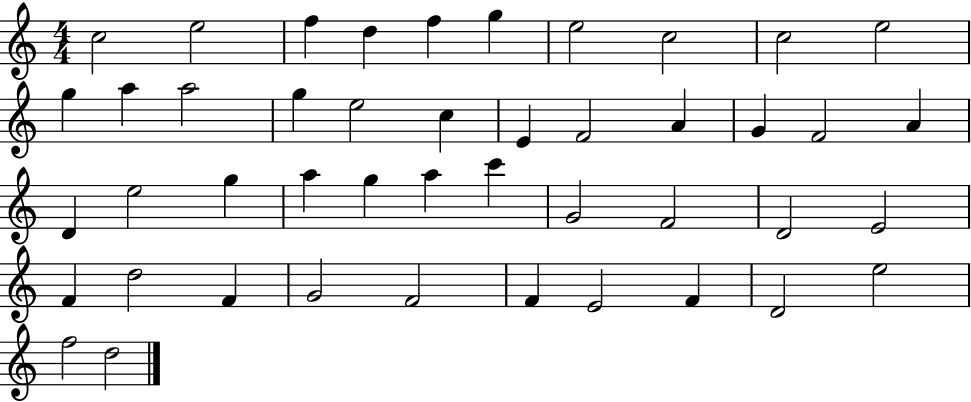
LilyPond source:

{
  \clef treble
  \numericTimeSignature
  \time 4/4
  \key c \major
  c''2 e''2 | f''4 d''4 f''4 g''4 | e''2 c''2 | c''2 e''2 | \break g''4 a''4 a''2 | g''4 e''2 c''4 | e'4 f'2 a'4 | g'4 f'2 a'4 | \break d'4 e''2 g''4 | a''4 g''4 a''4 c'''4 | g'2 f'2 | d'2 e'2 | \break f'4 d''2 f'4 | g'2 f'2 | f'4 e'2 f'4 | d'2 e''2 | \break f''2 d''2 | \bar "|."
}